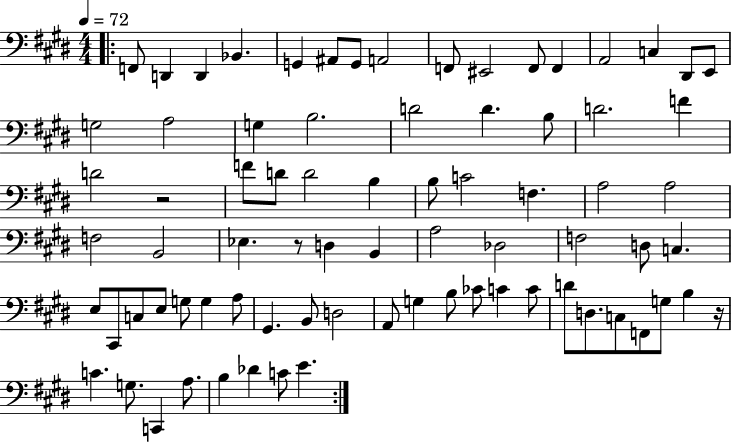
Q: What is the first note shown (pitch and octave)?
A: F2